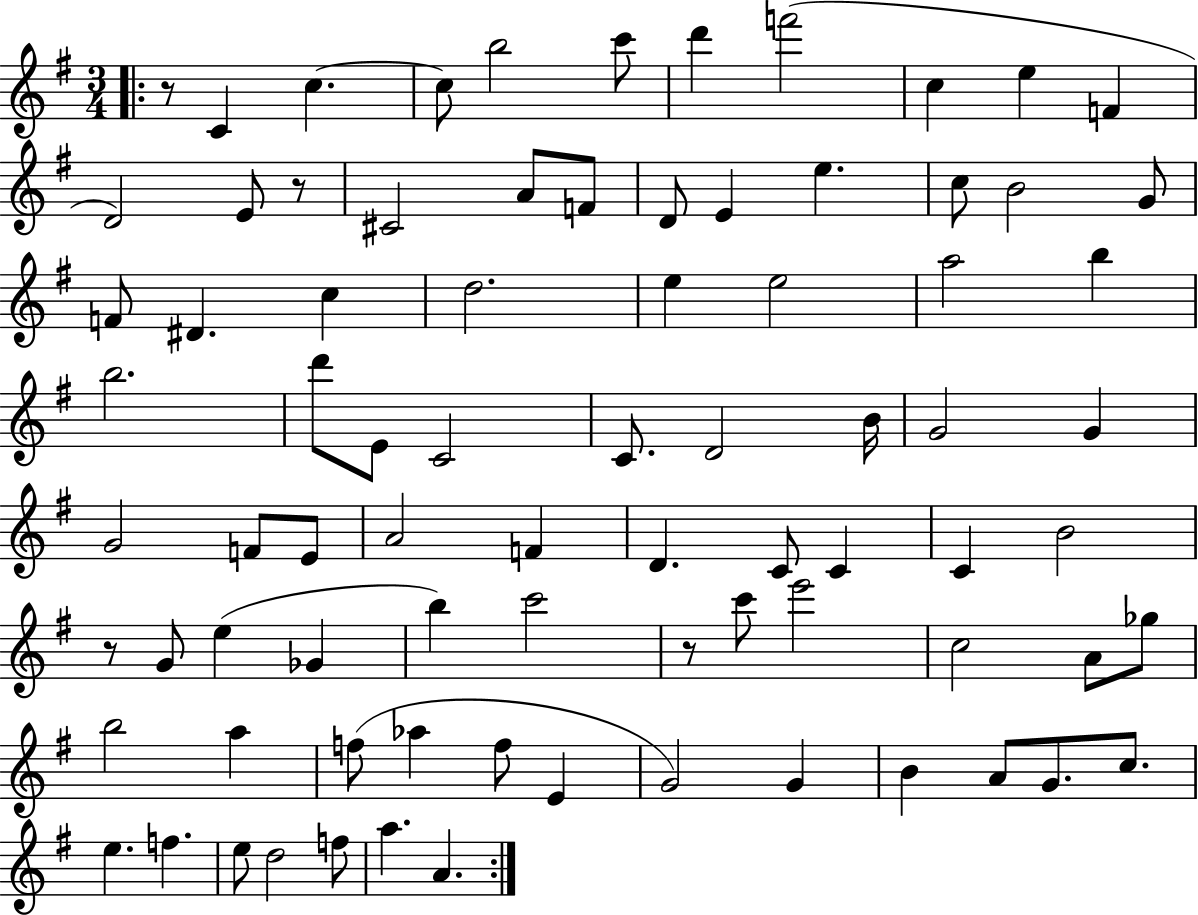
{
  \clef treble
  \numericTimeSignature
  \time 3/4
  \key g \major
  \repeat volta 2 { \bar ".|:" r8 c'4 c''4.~ | c''8 b''2 c'''8 | d'''4 f'''2( | c''4 e''4 f'4 | \break d'2) e'8 r8 | cis'2 a'8 f'8 | d'8 e'4 e''4. | c''8 b'2 g'8 | \break f'8 dis'4. c''4 | d''2. | e''4 e''2 | a''2 b''4 | \break b''2. | d'''8 e'8 c'2 | c'8. d'2 b'16 | g'2 g'4 | \break g'2 f'8 e'8 | a'2 f'4 | d'4. c'8 c'4 | c'4 b'2 | \break r8 g'8 e''4( ges'4 | b''4) c'''2 | r8 c'''8 e'''2 | c''2 a'8 ges''8 | \break b''2 a''4 | f''8( aes''4 f''8 e'4 | g'2) g'4 | b'4 a'8 g'8. c''8. | \break e''4. f''4. | e''8 d''2 f''8 | a''4. a'4. | }
}